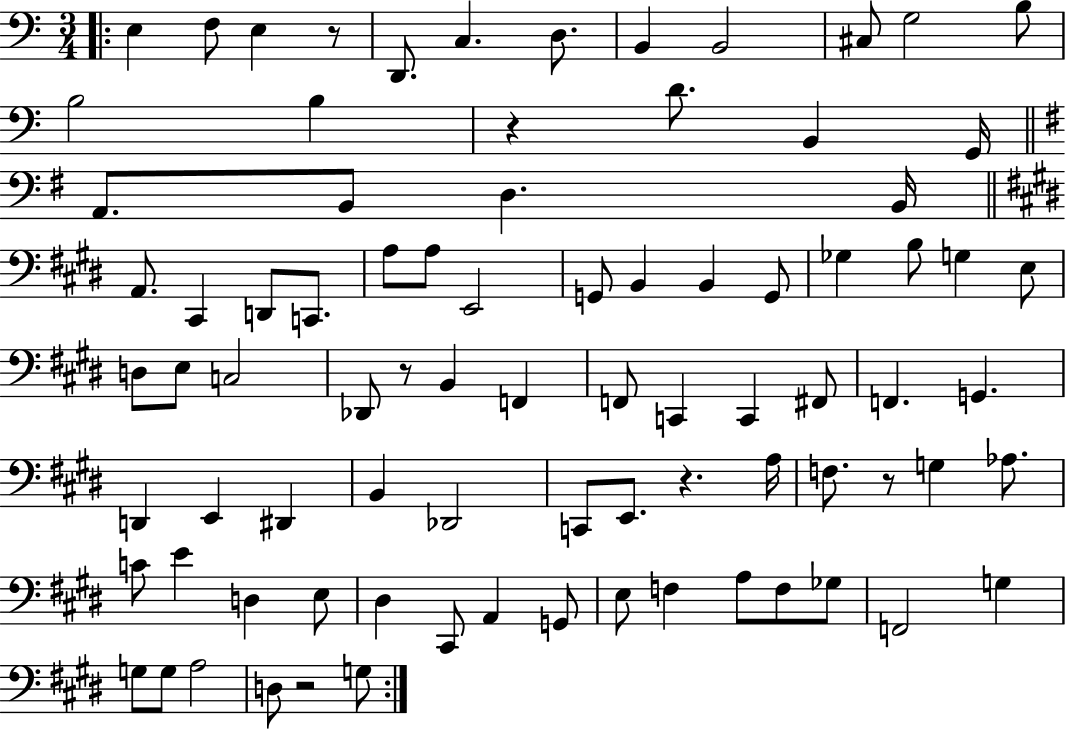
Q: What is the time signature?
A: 3/4